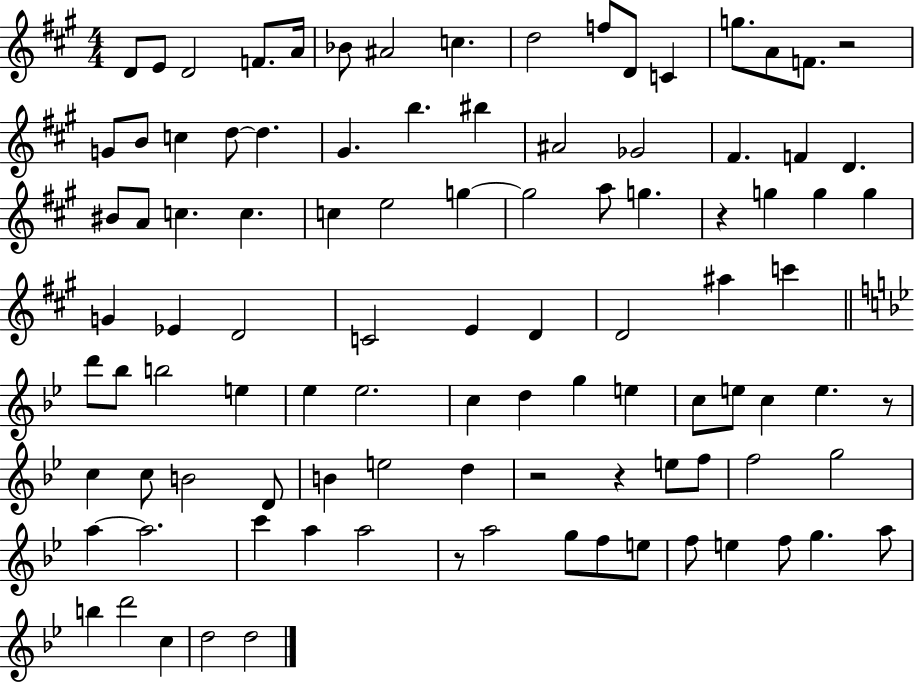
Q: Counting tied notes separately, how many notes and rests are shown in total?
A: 100